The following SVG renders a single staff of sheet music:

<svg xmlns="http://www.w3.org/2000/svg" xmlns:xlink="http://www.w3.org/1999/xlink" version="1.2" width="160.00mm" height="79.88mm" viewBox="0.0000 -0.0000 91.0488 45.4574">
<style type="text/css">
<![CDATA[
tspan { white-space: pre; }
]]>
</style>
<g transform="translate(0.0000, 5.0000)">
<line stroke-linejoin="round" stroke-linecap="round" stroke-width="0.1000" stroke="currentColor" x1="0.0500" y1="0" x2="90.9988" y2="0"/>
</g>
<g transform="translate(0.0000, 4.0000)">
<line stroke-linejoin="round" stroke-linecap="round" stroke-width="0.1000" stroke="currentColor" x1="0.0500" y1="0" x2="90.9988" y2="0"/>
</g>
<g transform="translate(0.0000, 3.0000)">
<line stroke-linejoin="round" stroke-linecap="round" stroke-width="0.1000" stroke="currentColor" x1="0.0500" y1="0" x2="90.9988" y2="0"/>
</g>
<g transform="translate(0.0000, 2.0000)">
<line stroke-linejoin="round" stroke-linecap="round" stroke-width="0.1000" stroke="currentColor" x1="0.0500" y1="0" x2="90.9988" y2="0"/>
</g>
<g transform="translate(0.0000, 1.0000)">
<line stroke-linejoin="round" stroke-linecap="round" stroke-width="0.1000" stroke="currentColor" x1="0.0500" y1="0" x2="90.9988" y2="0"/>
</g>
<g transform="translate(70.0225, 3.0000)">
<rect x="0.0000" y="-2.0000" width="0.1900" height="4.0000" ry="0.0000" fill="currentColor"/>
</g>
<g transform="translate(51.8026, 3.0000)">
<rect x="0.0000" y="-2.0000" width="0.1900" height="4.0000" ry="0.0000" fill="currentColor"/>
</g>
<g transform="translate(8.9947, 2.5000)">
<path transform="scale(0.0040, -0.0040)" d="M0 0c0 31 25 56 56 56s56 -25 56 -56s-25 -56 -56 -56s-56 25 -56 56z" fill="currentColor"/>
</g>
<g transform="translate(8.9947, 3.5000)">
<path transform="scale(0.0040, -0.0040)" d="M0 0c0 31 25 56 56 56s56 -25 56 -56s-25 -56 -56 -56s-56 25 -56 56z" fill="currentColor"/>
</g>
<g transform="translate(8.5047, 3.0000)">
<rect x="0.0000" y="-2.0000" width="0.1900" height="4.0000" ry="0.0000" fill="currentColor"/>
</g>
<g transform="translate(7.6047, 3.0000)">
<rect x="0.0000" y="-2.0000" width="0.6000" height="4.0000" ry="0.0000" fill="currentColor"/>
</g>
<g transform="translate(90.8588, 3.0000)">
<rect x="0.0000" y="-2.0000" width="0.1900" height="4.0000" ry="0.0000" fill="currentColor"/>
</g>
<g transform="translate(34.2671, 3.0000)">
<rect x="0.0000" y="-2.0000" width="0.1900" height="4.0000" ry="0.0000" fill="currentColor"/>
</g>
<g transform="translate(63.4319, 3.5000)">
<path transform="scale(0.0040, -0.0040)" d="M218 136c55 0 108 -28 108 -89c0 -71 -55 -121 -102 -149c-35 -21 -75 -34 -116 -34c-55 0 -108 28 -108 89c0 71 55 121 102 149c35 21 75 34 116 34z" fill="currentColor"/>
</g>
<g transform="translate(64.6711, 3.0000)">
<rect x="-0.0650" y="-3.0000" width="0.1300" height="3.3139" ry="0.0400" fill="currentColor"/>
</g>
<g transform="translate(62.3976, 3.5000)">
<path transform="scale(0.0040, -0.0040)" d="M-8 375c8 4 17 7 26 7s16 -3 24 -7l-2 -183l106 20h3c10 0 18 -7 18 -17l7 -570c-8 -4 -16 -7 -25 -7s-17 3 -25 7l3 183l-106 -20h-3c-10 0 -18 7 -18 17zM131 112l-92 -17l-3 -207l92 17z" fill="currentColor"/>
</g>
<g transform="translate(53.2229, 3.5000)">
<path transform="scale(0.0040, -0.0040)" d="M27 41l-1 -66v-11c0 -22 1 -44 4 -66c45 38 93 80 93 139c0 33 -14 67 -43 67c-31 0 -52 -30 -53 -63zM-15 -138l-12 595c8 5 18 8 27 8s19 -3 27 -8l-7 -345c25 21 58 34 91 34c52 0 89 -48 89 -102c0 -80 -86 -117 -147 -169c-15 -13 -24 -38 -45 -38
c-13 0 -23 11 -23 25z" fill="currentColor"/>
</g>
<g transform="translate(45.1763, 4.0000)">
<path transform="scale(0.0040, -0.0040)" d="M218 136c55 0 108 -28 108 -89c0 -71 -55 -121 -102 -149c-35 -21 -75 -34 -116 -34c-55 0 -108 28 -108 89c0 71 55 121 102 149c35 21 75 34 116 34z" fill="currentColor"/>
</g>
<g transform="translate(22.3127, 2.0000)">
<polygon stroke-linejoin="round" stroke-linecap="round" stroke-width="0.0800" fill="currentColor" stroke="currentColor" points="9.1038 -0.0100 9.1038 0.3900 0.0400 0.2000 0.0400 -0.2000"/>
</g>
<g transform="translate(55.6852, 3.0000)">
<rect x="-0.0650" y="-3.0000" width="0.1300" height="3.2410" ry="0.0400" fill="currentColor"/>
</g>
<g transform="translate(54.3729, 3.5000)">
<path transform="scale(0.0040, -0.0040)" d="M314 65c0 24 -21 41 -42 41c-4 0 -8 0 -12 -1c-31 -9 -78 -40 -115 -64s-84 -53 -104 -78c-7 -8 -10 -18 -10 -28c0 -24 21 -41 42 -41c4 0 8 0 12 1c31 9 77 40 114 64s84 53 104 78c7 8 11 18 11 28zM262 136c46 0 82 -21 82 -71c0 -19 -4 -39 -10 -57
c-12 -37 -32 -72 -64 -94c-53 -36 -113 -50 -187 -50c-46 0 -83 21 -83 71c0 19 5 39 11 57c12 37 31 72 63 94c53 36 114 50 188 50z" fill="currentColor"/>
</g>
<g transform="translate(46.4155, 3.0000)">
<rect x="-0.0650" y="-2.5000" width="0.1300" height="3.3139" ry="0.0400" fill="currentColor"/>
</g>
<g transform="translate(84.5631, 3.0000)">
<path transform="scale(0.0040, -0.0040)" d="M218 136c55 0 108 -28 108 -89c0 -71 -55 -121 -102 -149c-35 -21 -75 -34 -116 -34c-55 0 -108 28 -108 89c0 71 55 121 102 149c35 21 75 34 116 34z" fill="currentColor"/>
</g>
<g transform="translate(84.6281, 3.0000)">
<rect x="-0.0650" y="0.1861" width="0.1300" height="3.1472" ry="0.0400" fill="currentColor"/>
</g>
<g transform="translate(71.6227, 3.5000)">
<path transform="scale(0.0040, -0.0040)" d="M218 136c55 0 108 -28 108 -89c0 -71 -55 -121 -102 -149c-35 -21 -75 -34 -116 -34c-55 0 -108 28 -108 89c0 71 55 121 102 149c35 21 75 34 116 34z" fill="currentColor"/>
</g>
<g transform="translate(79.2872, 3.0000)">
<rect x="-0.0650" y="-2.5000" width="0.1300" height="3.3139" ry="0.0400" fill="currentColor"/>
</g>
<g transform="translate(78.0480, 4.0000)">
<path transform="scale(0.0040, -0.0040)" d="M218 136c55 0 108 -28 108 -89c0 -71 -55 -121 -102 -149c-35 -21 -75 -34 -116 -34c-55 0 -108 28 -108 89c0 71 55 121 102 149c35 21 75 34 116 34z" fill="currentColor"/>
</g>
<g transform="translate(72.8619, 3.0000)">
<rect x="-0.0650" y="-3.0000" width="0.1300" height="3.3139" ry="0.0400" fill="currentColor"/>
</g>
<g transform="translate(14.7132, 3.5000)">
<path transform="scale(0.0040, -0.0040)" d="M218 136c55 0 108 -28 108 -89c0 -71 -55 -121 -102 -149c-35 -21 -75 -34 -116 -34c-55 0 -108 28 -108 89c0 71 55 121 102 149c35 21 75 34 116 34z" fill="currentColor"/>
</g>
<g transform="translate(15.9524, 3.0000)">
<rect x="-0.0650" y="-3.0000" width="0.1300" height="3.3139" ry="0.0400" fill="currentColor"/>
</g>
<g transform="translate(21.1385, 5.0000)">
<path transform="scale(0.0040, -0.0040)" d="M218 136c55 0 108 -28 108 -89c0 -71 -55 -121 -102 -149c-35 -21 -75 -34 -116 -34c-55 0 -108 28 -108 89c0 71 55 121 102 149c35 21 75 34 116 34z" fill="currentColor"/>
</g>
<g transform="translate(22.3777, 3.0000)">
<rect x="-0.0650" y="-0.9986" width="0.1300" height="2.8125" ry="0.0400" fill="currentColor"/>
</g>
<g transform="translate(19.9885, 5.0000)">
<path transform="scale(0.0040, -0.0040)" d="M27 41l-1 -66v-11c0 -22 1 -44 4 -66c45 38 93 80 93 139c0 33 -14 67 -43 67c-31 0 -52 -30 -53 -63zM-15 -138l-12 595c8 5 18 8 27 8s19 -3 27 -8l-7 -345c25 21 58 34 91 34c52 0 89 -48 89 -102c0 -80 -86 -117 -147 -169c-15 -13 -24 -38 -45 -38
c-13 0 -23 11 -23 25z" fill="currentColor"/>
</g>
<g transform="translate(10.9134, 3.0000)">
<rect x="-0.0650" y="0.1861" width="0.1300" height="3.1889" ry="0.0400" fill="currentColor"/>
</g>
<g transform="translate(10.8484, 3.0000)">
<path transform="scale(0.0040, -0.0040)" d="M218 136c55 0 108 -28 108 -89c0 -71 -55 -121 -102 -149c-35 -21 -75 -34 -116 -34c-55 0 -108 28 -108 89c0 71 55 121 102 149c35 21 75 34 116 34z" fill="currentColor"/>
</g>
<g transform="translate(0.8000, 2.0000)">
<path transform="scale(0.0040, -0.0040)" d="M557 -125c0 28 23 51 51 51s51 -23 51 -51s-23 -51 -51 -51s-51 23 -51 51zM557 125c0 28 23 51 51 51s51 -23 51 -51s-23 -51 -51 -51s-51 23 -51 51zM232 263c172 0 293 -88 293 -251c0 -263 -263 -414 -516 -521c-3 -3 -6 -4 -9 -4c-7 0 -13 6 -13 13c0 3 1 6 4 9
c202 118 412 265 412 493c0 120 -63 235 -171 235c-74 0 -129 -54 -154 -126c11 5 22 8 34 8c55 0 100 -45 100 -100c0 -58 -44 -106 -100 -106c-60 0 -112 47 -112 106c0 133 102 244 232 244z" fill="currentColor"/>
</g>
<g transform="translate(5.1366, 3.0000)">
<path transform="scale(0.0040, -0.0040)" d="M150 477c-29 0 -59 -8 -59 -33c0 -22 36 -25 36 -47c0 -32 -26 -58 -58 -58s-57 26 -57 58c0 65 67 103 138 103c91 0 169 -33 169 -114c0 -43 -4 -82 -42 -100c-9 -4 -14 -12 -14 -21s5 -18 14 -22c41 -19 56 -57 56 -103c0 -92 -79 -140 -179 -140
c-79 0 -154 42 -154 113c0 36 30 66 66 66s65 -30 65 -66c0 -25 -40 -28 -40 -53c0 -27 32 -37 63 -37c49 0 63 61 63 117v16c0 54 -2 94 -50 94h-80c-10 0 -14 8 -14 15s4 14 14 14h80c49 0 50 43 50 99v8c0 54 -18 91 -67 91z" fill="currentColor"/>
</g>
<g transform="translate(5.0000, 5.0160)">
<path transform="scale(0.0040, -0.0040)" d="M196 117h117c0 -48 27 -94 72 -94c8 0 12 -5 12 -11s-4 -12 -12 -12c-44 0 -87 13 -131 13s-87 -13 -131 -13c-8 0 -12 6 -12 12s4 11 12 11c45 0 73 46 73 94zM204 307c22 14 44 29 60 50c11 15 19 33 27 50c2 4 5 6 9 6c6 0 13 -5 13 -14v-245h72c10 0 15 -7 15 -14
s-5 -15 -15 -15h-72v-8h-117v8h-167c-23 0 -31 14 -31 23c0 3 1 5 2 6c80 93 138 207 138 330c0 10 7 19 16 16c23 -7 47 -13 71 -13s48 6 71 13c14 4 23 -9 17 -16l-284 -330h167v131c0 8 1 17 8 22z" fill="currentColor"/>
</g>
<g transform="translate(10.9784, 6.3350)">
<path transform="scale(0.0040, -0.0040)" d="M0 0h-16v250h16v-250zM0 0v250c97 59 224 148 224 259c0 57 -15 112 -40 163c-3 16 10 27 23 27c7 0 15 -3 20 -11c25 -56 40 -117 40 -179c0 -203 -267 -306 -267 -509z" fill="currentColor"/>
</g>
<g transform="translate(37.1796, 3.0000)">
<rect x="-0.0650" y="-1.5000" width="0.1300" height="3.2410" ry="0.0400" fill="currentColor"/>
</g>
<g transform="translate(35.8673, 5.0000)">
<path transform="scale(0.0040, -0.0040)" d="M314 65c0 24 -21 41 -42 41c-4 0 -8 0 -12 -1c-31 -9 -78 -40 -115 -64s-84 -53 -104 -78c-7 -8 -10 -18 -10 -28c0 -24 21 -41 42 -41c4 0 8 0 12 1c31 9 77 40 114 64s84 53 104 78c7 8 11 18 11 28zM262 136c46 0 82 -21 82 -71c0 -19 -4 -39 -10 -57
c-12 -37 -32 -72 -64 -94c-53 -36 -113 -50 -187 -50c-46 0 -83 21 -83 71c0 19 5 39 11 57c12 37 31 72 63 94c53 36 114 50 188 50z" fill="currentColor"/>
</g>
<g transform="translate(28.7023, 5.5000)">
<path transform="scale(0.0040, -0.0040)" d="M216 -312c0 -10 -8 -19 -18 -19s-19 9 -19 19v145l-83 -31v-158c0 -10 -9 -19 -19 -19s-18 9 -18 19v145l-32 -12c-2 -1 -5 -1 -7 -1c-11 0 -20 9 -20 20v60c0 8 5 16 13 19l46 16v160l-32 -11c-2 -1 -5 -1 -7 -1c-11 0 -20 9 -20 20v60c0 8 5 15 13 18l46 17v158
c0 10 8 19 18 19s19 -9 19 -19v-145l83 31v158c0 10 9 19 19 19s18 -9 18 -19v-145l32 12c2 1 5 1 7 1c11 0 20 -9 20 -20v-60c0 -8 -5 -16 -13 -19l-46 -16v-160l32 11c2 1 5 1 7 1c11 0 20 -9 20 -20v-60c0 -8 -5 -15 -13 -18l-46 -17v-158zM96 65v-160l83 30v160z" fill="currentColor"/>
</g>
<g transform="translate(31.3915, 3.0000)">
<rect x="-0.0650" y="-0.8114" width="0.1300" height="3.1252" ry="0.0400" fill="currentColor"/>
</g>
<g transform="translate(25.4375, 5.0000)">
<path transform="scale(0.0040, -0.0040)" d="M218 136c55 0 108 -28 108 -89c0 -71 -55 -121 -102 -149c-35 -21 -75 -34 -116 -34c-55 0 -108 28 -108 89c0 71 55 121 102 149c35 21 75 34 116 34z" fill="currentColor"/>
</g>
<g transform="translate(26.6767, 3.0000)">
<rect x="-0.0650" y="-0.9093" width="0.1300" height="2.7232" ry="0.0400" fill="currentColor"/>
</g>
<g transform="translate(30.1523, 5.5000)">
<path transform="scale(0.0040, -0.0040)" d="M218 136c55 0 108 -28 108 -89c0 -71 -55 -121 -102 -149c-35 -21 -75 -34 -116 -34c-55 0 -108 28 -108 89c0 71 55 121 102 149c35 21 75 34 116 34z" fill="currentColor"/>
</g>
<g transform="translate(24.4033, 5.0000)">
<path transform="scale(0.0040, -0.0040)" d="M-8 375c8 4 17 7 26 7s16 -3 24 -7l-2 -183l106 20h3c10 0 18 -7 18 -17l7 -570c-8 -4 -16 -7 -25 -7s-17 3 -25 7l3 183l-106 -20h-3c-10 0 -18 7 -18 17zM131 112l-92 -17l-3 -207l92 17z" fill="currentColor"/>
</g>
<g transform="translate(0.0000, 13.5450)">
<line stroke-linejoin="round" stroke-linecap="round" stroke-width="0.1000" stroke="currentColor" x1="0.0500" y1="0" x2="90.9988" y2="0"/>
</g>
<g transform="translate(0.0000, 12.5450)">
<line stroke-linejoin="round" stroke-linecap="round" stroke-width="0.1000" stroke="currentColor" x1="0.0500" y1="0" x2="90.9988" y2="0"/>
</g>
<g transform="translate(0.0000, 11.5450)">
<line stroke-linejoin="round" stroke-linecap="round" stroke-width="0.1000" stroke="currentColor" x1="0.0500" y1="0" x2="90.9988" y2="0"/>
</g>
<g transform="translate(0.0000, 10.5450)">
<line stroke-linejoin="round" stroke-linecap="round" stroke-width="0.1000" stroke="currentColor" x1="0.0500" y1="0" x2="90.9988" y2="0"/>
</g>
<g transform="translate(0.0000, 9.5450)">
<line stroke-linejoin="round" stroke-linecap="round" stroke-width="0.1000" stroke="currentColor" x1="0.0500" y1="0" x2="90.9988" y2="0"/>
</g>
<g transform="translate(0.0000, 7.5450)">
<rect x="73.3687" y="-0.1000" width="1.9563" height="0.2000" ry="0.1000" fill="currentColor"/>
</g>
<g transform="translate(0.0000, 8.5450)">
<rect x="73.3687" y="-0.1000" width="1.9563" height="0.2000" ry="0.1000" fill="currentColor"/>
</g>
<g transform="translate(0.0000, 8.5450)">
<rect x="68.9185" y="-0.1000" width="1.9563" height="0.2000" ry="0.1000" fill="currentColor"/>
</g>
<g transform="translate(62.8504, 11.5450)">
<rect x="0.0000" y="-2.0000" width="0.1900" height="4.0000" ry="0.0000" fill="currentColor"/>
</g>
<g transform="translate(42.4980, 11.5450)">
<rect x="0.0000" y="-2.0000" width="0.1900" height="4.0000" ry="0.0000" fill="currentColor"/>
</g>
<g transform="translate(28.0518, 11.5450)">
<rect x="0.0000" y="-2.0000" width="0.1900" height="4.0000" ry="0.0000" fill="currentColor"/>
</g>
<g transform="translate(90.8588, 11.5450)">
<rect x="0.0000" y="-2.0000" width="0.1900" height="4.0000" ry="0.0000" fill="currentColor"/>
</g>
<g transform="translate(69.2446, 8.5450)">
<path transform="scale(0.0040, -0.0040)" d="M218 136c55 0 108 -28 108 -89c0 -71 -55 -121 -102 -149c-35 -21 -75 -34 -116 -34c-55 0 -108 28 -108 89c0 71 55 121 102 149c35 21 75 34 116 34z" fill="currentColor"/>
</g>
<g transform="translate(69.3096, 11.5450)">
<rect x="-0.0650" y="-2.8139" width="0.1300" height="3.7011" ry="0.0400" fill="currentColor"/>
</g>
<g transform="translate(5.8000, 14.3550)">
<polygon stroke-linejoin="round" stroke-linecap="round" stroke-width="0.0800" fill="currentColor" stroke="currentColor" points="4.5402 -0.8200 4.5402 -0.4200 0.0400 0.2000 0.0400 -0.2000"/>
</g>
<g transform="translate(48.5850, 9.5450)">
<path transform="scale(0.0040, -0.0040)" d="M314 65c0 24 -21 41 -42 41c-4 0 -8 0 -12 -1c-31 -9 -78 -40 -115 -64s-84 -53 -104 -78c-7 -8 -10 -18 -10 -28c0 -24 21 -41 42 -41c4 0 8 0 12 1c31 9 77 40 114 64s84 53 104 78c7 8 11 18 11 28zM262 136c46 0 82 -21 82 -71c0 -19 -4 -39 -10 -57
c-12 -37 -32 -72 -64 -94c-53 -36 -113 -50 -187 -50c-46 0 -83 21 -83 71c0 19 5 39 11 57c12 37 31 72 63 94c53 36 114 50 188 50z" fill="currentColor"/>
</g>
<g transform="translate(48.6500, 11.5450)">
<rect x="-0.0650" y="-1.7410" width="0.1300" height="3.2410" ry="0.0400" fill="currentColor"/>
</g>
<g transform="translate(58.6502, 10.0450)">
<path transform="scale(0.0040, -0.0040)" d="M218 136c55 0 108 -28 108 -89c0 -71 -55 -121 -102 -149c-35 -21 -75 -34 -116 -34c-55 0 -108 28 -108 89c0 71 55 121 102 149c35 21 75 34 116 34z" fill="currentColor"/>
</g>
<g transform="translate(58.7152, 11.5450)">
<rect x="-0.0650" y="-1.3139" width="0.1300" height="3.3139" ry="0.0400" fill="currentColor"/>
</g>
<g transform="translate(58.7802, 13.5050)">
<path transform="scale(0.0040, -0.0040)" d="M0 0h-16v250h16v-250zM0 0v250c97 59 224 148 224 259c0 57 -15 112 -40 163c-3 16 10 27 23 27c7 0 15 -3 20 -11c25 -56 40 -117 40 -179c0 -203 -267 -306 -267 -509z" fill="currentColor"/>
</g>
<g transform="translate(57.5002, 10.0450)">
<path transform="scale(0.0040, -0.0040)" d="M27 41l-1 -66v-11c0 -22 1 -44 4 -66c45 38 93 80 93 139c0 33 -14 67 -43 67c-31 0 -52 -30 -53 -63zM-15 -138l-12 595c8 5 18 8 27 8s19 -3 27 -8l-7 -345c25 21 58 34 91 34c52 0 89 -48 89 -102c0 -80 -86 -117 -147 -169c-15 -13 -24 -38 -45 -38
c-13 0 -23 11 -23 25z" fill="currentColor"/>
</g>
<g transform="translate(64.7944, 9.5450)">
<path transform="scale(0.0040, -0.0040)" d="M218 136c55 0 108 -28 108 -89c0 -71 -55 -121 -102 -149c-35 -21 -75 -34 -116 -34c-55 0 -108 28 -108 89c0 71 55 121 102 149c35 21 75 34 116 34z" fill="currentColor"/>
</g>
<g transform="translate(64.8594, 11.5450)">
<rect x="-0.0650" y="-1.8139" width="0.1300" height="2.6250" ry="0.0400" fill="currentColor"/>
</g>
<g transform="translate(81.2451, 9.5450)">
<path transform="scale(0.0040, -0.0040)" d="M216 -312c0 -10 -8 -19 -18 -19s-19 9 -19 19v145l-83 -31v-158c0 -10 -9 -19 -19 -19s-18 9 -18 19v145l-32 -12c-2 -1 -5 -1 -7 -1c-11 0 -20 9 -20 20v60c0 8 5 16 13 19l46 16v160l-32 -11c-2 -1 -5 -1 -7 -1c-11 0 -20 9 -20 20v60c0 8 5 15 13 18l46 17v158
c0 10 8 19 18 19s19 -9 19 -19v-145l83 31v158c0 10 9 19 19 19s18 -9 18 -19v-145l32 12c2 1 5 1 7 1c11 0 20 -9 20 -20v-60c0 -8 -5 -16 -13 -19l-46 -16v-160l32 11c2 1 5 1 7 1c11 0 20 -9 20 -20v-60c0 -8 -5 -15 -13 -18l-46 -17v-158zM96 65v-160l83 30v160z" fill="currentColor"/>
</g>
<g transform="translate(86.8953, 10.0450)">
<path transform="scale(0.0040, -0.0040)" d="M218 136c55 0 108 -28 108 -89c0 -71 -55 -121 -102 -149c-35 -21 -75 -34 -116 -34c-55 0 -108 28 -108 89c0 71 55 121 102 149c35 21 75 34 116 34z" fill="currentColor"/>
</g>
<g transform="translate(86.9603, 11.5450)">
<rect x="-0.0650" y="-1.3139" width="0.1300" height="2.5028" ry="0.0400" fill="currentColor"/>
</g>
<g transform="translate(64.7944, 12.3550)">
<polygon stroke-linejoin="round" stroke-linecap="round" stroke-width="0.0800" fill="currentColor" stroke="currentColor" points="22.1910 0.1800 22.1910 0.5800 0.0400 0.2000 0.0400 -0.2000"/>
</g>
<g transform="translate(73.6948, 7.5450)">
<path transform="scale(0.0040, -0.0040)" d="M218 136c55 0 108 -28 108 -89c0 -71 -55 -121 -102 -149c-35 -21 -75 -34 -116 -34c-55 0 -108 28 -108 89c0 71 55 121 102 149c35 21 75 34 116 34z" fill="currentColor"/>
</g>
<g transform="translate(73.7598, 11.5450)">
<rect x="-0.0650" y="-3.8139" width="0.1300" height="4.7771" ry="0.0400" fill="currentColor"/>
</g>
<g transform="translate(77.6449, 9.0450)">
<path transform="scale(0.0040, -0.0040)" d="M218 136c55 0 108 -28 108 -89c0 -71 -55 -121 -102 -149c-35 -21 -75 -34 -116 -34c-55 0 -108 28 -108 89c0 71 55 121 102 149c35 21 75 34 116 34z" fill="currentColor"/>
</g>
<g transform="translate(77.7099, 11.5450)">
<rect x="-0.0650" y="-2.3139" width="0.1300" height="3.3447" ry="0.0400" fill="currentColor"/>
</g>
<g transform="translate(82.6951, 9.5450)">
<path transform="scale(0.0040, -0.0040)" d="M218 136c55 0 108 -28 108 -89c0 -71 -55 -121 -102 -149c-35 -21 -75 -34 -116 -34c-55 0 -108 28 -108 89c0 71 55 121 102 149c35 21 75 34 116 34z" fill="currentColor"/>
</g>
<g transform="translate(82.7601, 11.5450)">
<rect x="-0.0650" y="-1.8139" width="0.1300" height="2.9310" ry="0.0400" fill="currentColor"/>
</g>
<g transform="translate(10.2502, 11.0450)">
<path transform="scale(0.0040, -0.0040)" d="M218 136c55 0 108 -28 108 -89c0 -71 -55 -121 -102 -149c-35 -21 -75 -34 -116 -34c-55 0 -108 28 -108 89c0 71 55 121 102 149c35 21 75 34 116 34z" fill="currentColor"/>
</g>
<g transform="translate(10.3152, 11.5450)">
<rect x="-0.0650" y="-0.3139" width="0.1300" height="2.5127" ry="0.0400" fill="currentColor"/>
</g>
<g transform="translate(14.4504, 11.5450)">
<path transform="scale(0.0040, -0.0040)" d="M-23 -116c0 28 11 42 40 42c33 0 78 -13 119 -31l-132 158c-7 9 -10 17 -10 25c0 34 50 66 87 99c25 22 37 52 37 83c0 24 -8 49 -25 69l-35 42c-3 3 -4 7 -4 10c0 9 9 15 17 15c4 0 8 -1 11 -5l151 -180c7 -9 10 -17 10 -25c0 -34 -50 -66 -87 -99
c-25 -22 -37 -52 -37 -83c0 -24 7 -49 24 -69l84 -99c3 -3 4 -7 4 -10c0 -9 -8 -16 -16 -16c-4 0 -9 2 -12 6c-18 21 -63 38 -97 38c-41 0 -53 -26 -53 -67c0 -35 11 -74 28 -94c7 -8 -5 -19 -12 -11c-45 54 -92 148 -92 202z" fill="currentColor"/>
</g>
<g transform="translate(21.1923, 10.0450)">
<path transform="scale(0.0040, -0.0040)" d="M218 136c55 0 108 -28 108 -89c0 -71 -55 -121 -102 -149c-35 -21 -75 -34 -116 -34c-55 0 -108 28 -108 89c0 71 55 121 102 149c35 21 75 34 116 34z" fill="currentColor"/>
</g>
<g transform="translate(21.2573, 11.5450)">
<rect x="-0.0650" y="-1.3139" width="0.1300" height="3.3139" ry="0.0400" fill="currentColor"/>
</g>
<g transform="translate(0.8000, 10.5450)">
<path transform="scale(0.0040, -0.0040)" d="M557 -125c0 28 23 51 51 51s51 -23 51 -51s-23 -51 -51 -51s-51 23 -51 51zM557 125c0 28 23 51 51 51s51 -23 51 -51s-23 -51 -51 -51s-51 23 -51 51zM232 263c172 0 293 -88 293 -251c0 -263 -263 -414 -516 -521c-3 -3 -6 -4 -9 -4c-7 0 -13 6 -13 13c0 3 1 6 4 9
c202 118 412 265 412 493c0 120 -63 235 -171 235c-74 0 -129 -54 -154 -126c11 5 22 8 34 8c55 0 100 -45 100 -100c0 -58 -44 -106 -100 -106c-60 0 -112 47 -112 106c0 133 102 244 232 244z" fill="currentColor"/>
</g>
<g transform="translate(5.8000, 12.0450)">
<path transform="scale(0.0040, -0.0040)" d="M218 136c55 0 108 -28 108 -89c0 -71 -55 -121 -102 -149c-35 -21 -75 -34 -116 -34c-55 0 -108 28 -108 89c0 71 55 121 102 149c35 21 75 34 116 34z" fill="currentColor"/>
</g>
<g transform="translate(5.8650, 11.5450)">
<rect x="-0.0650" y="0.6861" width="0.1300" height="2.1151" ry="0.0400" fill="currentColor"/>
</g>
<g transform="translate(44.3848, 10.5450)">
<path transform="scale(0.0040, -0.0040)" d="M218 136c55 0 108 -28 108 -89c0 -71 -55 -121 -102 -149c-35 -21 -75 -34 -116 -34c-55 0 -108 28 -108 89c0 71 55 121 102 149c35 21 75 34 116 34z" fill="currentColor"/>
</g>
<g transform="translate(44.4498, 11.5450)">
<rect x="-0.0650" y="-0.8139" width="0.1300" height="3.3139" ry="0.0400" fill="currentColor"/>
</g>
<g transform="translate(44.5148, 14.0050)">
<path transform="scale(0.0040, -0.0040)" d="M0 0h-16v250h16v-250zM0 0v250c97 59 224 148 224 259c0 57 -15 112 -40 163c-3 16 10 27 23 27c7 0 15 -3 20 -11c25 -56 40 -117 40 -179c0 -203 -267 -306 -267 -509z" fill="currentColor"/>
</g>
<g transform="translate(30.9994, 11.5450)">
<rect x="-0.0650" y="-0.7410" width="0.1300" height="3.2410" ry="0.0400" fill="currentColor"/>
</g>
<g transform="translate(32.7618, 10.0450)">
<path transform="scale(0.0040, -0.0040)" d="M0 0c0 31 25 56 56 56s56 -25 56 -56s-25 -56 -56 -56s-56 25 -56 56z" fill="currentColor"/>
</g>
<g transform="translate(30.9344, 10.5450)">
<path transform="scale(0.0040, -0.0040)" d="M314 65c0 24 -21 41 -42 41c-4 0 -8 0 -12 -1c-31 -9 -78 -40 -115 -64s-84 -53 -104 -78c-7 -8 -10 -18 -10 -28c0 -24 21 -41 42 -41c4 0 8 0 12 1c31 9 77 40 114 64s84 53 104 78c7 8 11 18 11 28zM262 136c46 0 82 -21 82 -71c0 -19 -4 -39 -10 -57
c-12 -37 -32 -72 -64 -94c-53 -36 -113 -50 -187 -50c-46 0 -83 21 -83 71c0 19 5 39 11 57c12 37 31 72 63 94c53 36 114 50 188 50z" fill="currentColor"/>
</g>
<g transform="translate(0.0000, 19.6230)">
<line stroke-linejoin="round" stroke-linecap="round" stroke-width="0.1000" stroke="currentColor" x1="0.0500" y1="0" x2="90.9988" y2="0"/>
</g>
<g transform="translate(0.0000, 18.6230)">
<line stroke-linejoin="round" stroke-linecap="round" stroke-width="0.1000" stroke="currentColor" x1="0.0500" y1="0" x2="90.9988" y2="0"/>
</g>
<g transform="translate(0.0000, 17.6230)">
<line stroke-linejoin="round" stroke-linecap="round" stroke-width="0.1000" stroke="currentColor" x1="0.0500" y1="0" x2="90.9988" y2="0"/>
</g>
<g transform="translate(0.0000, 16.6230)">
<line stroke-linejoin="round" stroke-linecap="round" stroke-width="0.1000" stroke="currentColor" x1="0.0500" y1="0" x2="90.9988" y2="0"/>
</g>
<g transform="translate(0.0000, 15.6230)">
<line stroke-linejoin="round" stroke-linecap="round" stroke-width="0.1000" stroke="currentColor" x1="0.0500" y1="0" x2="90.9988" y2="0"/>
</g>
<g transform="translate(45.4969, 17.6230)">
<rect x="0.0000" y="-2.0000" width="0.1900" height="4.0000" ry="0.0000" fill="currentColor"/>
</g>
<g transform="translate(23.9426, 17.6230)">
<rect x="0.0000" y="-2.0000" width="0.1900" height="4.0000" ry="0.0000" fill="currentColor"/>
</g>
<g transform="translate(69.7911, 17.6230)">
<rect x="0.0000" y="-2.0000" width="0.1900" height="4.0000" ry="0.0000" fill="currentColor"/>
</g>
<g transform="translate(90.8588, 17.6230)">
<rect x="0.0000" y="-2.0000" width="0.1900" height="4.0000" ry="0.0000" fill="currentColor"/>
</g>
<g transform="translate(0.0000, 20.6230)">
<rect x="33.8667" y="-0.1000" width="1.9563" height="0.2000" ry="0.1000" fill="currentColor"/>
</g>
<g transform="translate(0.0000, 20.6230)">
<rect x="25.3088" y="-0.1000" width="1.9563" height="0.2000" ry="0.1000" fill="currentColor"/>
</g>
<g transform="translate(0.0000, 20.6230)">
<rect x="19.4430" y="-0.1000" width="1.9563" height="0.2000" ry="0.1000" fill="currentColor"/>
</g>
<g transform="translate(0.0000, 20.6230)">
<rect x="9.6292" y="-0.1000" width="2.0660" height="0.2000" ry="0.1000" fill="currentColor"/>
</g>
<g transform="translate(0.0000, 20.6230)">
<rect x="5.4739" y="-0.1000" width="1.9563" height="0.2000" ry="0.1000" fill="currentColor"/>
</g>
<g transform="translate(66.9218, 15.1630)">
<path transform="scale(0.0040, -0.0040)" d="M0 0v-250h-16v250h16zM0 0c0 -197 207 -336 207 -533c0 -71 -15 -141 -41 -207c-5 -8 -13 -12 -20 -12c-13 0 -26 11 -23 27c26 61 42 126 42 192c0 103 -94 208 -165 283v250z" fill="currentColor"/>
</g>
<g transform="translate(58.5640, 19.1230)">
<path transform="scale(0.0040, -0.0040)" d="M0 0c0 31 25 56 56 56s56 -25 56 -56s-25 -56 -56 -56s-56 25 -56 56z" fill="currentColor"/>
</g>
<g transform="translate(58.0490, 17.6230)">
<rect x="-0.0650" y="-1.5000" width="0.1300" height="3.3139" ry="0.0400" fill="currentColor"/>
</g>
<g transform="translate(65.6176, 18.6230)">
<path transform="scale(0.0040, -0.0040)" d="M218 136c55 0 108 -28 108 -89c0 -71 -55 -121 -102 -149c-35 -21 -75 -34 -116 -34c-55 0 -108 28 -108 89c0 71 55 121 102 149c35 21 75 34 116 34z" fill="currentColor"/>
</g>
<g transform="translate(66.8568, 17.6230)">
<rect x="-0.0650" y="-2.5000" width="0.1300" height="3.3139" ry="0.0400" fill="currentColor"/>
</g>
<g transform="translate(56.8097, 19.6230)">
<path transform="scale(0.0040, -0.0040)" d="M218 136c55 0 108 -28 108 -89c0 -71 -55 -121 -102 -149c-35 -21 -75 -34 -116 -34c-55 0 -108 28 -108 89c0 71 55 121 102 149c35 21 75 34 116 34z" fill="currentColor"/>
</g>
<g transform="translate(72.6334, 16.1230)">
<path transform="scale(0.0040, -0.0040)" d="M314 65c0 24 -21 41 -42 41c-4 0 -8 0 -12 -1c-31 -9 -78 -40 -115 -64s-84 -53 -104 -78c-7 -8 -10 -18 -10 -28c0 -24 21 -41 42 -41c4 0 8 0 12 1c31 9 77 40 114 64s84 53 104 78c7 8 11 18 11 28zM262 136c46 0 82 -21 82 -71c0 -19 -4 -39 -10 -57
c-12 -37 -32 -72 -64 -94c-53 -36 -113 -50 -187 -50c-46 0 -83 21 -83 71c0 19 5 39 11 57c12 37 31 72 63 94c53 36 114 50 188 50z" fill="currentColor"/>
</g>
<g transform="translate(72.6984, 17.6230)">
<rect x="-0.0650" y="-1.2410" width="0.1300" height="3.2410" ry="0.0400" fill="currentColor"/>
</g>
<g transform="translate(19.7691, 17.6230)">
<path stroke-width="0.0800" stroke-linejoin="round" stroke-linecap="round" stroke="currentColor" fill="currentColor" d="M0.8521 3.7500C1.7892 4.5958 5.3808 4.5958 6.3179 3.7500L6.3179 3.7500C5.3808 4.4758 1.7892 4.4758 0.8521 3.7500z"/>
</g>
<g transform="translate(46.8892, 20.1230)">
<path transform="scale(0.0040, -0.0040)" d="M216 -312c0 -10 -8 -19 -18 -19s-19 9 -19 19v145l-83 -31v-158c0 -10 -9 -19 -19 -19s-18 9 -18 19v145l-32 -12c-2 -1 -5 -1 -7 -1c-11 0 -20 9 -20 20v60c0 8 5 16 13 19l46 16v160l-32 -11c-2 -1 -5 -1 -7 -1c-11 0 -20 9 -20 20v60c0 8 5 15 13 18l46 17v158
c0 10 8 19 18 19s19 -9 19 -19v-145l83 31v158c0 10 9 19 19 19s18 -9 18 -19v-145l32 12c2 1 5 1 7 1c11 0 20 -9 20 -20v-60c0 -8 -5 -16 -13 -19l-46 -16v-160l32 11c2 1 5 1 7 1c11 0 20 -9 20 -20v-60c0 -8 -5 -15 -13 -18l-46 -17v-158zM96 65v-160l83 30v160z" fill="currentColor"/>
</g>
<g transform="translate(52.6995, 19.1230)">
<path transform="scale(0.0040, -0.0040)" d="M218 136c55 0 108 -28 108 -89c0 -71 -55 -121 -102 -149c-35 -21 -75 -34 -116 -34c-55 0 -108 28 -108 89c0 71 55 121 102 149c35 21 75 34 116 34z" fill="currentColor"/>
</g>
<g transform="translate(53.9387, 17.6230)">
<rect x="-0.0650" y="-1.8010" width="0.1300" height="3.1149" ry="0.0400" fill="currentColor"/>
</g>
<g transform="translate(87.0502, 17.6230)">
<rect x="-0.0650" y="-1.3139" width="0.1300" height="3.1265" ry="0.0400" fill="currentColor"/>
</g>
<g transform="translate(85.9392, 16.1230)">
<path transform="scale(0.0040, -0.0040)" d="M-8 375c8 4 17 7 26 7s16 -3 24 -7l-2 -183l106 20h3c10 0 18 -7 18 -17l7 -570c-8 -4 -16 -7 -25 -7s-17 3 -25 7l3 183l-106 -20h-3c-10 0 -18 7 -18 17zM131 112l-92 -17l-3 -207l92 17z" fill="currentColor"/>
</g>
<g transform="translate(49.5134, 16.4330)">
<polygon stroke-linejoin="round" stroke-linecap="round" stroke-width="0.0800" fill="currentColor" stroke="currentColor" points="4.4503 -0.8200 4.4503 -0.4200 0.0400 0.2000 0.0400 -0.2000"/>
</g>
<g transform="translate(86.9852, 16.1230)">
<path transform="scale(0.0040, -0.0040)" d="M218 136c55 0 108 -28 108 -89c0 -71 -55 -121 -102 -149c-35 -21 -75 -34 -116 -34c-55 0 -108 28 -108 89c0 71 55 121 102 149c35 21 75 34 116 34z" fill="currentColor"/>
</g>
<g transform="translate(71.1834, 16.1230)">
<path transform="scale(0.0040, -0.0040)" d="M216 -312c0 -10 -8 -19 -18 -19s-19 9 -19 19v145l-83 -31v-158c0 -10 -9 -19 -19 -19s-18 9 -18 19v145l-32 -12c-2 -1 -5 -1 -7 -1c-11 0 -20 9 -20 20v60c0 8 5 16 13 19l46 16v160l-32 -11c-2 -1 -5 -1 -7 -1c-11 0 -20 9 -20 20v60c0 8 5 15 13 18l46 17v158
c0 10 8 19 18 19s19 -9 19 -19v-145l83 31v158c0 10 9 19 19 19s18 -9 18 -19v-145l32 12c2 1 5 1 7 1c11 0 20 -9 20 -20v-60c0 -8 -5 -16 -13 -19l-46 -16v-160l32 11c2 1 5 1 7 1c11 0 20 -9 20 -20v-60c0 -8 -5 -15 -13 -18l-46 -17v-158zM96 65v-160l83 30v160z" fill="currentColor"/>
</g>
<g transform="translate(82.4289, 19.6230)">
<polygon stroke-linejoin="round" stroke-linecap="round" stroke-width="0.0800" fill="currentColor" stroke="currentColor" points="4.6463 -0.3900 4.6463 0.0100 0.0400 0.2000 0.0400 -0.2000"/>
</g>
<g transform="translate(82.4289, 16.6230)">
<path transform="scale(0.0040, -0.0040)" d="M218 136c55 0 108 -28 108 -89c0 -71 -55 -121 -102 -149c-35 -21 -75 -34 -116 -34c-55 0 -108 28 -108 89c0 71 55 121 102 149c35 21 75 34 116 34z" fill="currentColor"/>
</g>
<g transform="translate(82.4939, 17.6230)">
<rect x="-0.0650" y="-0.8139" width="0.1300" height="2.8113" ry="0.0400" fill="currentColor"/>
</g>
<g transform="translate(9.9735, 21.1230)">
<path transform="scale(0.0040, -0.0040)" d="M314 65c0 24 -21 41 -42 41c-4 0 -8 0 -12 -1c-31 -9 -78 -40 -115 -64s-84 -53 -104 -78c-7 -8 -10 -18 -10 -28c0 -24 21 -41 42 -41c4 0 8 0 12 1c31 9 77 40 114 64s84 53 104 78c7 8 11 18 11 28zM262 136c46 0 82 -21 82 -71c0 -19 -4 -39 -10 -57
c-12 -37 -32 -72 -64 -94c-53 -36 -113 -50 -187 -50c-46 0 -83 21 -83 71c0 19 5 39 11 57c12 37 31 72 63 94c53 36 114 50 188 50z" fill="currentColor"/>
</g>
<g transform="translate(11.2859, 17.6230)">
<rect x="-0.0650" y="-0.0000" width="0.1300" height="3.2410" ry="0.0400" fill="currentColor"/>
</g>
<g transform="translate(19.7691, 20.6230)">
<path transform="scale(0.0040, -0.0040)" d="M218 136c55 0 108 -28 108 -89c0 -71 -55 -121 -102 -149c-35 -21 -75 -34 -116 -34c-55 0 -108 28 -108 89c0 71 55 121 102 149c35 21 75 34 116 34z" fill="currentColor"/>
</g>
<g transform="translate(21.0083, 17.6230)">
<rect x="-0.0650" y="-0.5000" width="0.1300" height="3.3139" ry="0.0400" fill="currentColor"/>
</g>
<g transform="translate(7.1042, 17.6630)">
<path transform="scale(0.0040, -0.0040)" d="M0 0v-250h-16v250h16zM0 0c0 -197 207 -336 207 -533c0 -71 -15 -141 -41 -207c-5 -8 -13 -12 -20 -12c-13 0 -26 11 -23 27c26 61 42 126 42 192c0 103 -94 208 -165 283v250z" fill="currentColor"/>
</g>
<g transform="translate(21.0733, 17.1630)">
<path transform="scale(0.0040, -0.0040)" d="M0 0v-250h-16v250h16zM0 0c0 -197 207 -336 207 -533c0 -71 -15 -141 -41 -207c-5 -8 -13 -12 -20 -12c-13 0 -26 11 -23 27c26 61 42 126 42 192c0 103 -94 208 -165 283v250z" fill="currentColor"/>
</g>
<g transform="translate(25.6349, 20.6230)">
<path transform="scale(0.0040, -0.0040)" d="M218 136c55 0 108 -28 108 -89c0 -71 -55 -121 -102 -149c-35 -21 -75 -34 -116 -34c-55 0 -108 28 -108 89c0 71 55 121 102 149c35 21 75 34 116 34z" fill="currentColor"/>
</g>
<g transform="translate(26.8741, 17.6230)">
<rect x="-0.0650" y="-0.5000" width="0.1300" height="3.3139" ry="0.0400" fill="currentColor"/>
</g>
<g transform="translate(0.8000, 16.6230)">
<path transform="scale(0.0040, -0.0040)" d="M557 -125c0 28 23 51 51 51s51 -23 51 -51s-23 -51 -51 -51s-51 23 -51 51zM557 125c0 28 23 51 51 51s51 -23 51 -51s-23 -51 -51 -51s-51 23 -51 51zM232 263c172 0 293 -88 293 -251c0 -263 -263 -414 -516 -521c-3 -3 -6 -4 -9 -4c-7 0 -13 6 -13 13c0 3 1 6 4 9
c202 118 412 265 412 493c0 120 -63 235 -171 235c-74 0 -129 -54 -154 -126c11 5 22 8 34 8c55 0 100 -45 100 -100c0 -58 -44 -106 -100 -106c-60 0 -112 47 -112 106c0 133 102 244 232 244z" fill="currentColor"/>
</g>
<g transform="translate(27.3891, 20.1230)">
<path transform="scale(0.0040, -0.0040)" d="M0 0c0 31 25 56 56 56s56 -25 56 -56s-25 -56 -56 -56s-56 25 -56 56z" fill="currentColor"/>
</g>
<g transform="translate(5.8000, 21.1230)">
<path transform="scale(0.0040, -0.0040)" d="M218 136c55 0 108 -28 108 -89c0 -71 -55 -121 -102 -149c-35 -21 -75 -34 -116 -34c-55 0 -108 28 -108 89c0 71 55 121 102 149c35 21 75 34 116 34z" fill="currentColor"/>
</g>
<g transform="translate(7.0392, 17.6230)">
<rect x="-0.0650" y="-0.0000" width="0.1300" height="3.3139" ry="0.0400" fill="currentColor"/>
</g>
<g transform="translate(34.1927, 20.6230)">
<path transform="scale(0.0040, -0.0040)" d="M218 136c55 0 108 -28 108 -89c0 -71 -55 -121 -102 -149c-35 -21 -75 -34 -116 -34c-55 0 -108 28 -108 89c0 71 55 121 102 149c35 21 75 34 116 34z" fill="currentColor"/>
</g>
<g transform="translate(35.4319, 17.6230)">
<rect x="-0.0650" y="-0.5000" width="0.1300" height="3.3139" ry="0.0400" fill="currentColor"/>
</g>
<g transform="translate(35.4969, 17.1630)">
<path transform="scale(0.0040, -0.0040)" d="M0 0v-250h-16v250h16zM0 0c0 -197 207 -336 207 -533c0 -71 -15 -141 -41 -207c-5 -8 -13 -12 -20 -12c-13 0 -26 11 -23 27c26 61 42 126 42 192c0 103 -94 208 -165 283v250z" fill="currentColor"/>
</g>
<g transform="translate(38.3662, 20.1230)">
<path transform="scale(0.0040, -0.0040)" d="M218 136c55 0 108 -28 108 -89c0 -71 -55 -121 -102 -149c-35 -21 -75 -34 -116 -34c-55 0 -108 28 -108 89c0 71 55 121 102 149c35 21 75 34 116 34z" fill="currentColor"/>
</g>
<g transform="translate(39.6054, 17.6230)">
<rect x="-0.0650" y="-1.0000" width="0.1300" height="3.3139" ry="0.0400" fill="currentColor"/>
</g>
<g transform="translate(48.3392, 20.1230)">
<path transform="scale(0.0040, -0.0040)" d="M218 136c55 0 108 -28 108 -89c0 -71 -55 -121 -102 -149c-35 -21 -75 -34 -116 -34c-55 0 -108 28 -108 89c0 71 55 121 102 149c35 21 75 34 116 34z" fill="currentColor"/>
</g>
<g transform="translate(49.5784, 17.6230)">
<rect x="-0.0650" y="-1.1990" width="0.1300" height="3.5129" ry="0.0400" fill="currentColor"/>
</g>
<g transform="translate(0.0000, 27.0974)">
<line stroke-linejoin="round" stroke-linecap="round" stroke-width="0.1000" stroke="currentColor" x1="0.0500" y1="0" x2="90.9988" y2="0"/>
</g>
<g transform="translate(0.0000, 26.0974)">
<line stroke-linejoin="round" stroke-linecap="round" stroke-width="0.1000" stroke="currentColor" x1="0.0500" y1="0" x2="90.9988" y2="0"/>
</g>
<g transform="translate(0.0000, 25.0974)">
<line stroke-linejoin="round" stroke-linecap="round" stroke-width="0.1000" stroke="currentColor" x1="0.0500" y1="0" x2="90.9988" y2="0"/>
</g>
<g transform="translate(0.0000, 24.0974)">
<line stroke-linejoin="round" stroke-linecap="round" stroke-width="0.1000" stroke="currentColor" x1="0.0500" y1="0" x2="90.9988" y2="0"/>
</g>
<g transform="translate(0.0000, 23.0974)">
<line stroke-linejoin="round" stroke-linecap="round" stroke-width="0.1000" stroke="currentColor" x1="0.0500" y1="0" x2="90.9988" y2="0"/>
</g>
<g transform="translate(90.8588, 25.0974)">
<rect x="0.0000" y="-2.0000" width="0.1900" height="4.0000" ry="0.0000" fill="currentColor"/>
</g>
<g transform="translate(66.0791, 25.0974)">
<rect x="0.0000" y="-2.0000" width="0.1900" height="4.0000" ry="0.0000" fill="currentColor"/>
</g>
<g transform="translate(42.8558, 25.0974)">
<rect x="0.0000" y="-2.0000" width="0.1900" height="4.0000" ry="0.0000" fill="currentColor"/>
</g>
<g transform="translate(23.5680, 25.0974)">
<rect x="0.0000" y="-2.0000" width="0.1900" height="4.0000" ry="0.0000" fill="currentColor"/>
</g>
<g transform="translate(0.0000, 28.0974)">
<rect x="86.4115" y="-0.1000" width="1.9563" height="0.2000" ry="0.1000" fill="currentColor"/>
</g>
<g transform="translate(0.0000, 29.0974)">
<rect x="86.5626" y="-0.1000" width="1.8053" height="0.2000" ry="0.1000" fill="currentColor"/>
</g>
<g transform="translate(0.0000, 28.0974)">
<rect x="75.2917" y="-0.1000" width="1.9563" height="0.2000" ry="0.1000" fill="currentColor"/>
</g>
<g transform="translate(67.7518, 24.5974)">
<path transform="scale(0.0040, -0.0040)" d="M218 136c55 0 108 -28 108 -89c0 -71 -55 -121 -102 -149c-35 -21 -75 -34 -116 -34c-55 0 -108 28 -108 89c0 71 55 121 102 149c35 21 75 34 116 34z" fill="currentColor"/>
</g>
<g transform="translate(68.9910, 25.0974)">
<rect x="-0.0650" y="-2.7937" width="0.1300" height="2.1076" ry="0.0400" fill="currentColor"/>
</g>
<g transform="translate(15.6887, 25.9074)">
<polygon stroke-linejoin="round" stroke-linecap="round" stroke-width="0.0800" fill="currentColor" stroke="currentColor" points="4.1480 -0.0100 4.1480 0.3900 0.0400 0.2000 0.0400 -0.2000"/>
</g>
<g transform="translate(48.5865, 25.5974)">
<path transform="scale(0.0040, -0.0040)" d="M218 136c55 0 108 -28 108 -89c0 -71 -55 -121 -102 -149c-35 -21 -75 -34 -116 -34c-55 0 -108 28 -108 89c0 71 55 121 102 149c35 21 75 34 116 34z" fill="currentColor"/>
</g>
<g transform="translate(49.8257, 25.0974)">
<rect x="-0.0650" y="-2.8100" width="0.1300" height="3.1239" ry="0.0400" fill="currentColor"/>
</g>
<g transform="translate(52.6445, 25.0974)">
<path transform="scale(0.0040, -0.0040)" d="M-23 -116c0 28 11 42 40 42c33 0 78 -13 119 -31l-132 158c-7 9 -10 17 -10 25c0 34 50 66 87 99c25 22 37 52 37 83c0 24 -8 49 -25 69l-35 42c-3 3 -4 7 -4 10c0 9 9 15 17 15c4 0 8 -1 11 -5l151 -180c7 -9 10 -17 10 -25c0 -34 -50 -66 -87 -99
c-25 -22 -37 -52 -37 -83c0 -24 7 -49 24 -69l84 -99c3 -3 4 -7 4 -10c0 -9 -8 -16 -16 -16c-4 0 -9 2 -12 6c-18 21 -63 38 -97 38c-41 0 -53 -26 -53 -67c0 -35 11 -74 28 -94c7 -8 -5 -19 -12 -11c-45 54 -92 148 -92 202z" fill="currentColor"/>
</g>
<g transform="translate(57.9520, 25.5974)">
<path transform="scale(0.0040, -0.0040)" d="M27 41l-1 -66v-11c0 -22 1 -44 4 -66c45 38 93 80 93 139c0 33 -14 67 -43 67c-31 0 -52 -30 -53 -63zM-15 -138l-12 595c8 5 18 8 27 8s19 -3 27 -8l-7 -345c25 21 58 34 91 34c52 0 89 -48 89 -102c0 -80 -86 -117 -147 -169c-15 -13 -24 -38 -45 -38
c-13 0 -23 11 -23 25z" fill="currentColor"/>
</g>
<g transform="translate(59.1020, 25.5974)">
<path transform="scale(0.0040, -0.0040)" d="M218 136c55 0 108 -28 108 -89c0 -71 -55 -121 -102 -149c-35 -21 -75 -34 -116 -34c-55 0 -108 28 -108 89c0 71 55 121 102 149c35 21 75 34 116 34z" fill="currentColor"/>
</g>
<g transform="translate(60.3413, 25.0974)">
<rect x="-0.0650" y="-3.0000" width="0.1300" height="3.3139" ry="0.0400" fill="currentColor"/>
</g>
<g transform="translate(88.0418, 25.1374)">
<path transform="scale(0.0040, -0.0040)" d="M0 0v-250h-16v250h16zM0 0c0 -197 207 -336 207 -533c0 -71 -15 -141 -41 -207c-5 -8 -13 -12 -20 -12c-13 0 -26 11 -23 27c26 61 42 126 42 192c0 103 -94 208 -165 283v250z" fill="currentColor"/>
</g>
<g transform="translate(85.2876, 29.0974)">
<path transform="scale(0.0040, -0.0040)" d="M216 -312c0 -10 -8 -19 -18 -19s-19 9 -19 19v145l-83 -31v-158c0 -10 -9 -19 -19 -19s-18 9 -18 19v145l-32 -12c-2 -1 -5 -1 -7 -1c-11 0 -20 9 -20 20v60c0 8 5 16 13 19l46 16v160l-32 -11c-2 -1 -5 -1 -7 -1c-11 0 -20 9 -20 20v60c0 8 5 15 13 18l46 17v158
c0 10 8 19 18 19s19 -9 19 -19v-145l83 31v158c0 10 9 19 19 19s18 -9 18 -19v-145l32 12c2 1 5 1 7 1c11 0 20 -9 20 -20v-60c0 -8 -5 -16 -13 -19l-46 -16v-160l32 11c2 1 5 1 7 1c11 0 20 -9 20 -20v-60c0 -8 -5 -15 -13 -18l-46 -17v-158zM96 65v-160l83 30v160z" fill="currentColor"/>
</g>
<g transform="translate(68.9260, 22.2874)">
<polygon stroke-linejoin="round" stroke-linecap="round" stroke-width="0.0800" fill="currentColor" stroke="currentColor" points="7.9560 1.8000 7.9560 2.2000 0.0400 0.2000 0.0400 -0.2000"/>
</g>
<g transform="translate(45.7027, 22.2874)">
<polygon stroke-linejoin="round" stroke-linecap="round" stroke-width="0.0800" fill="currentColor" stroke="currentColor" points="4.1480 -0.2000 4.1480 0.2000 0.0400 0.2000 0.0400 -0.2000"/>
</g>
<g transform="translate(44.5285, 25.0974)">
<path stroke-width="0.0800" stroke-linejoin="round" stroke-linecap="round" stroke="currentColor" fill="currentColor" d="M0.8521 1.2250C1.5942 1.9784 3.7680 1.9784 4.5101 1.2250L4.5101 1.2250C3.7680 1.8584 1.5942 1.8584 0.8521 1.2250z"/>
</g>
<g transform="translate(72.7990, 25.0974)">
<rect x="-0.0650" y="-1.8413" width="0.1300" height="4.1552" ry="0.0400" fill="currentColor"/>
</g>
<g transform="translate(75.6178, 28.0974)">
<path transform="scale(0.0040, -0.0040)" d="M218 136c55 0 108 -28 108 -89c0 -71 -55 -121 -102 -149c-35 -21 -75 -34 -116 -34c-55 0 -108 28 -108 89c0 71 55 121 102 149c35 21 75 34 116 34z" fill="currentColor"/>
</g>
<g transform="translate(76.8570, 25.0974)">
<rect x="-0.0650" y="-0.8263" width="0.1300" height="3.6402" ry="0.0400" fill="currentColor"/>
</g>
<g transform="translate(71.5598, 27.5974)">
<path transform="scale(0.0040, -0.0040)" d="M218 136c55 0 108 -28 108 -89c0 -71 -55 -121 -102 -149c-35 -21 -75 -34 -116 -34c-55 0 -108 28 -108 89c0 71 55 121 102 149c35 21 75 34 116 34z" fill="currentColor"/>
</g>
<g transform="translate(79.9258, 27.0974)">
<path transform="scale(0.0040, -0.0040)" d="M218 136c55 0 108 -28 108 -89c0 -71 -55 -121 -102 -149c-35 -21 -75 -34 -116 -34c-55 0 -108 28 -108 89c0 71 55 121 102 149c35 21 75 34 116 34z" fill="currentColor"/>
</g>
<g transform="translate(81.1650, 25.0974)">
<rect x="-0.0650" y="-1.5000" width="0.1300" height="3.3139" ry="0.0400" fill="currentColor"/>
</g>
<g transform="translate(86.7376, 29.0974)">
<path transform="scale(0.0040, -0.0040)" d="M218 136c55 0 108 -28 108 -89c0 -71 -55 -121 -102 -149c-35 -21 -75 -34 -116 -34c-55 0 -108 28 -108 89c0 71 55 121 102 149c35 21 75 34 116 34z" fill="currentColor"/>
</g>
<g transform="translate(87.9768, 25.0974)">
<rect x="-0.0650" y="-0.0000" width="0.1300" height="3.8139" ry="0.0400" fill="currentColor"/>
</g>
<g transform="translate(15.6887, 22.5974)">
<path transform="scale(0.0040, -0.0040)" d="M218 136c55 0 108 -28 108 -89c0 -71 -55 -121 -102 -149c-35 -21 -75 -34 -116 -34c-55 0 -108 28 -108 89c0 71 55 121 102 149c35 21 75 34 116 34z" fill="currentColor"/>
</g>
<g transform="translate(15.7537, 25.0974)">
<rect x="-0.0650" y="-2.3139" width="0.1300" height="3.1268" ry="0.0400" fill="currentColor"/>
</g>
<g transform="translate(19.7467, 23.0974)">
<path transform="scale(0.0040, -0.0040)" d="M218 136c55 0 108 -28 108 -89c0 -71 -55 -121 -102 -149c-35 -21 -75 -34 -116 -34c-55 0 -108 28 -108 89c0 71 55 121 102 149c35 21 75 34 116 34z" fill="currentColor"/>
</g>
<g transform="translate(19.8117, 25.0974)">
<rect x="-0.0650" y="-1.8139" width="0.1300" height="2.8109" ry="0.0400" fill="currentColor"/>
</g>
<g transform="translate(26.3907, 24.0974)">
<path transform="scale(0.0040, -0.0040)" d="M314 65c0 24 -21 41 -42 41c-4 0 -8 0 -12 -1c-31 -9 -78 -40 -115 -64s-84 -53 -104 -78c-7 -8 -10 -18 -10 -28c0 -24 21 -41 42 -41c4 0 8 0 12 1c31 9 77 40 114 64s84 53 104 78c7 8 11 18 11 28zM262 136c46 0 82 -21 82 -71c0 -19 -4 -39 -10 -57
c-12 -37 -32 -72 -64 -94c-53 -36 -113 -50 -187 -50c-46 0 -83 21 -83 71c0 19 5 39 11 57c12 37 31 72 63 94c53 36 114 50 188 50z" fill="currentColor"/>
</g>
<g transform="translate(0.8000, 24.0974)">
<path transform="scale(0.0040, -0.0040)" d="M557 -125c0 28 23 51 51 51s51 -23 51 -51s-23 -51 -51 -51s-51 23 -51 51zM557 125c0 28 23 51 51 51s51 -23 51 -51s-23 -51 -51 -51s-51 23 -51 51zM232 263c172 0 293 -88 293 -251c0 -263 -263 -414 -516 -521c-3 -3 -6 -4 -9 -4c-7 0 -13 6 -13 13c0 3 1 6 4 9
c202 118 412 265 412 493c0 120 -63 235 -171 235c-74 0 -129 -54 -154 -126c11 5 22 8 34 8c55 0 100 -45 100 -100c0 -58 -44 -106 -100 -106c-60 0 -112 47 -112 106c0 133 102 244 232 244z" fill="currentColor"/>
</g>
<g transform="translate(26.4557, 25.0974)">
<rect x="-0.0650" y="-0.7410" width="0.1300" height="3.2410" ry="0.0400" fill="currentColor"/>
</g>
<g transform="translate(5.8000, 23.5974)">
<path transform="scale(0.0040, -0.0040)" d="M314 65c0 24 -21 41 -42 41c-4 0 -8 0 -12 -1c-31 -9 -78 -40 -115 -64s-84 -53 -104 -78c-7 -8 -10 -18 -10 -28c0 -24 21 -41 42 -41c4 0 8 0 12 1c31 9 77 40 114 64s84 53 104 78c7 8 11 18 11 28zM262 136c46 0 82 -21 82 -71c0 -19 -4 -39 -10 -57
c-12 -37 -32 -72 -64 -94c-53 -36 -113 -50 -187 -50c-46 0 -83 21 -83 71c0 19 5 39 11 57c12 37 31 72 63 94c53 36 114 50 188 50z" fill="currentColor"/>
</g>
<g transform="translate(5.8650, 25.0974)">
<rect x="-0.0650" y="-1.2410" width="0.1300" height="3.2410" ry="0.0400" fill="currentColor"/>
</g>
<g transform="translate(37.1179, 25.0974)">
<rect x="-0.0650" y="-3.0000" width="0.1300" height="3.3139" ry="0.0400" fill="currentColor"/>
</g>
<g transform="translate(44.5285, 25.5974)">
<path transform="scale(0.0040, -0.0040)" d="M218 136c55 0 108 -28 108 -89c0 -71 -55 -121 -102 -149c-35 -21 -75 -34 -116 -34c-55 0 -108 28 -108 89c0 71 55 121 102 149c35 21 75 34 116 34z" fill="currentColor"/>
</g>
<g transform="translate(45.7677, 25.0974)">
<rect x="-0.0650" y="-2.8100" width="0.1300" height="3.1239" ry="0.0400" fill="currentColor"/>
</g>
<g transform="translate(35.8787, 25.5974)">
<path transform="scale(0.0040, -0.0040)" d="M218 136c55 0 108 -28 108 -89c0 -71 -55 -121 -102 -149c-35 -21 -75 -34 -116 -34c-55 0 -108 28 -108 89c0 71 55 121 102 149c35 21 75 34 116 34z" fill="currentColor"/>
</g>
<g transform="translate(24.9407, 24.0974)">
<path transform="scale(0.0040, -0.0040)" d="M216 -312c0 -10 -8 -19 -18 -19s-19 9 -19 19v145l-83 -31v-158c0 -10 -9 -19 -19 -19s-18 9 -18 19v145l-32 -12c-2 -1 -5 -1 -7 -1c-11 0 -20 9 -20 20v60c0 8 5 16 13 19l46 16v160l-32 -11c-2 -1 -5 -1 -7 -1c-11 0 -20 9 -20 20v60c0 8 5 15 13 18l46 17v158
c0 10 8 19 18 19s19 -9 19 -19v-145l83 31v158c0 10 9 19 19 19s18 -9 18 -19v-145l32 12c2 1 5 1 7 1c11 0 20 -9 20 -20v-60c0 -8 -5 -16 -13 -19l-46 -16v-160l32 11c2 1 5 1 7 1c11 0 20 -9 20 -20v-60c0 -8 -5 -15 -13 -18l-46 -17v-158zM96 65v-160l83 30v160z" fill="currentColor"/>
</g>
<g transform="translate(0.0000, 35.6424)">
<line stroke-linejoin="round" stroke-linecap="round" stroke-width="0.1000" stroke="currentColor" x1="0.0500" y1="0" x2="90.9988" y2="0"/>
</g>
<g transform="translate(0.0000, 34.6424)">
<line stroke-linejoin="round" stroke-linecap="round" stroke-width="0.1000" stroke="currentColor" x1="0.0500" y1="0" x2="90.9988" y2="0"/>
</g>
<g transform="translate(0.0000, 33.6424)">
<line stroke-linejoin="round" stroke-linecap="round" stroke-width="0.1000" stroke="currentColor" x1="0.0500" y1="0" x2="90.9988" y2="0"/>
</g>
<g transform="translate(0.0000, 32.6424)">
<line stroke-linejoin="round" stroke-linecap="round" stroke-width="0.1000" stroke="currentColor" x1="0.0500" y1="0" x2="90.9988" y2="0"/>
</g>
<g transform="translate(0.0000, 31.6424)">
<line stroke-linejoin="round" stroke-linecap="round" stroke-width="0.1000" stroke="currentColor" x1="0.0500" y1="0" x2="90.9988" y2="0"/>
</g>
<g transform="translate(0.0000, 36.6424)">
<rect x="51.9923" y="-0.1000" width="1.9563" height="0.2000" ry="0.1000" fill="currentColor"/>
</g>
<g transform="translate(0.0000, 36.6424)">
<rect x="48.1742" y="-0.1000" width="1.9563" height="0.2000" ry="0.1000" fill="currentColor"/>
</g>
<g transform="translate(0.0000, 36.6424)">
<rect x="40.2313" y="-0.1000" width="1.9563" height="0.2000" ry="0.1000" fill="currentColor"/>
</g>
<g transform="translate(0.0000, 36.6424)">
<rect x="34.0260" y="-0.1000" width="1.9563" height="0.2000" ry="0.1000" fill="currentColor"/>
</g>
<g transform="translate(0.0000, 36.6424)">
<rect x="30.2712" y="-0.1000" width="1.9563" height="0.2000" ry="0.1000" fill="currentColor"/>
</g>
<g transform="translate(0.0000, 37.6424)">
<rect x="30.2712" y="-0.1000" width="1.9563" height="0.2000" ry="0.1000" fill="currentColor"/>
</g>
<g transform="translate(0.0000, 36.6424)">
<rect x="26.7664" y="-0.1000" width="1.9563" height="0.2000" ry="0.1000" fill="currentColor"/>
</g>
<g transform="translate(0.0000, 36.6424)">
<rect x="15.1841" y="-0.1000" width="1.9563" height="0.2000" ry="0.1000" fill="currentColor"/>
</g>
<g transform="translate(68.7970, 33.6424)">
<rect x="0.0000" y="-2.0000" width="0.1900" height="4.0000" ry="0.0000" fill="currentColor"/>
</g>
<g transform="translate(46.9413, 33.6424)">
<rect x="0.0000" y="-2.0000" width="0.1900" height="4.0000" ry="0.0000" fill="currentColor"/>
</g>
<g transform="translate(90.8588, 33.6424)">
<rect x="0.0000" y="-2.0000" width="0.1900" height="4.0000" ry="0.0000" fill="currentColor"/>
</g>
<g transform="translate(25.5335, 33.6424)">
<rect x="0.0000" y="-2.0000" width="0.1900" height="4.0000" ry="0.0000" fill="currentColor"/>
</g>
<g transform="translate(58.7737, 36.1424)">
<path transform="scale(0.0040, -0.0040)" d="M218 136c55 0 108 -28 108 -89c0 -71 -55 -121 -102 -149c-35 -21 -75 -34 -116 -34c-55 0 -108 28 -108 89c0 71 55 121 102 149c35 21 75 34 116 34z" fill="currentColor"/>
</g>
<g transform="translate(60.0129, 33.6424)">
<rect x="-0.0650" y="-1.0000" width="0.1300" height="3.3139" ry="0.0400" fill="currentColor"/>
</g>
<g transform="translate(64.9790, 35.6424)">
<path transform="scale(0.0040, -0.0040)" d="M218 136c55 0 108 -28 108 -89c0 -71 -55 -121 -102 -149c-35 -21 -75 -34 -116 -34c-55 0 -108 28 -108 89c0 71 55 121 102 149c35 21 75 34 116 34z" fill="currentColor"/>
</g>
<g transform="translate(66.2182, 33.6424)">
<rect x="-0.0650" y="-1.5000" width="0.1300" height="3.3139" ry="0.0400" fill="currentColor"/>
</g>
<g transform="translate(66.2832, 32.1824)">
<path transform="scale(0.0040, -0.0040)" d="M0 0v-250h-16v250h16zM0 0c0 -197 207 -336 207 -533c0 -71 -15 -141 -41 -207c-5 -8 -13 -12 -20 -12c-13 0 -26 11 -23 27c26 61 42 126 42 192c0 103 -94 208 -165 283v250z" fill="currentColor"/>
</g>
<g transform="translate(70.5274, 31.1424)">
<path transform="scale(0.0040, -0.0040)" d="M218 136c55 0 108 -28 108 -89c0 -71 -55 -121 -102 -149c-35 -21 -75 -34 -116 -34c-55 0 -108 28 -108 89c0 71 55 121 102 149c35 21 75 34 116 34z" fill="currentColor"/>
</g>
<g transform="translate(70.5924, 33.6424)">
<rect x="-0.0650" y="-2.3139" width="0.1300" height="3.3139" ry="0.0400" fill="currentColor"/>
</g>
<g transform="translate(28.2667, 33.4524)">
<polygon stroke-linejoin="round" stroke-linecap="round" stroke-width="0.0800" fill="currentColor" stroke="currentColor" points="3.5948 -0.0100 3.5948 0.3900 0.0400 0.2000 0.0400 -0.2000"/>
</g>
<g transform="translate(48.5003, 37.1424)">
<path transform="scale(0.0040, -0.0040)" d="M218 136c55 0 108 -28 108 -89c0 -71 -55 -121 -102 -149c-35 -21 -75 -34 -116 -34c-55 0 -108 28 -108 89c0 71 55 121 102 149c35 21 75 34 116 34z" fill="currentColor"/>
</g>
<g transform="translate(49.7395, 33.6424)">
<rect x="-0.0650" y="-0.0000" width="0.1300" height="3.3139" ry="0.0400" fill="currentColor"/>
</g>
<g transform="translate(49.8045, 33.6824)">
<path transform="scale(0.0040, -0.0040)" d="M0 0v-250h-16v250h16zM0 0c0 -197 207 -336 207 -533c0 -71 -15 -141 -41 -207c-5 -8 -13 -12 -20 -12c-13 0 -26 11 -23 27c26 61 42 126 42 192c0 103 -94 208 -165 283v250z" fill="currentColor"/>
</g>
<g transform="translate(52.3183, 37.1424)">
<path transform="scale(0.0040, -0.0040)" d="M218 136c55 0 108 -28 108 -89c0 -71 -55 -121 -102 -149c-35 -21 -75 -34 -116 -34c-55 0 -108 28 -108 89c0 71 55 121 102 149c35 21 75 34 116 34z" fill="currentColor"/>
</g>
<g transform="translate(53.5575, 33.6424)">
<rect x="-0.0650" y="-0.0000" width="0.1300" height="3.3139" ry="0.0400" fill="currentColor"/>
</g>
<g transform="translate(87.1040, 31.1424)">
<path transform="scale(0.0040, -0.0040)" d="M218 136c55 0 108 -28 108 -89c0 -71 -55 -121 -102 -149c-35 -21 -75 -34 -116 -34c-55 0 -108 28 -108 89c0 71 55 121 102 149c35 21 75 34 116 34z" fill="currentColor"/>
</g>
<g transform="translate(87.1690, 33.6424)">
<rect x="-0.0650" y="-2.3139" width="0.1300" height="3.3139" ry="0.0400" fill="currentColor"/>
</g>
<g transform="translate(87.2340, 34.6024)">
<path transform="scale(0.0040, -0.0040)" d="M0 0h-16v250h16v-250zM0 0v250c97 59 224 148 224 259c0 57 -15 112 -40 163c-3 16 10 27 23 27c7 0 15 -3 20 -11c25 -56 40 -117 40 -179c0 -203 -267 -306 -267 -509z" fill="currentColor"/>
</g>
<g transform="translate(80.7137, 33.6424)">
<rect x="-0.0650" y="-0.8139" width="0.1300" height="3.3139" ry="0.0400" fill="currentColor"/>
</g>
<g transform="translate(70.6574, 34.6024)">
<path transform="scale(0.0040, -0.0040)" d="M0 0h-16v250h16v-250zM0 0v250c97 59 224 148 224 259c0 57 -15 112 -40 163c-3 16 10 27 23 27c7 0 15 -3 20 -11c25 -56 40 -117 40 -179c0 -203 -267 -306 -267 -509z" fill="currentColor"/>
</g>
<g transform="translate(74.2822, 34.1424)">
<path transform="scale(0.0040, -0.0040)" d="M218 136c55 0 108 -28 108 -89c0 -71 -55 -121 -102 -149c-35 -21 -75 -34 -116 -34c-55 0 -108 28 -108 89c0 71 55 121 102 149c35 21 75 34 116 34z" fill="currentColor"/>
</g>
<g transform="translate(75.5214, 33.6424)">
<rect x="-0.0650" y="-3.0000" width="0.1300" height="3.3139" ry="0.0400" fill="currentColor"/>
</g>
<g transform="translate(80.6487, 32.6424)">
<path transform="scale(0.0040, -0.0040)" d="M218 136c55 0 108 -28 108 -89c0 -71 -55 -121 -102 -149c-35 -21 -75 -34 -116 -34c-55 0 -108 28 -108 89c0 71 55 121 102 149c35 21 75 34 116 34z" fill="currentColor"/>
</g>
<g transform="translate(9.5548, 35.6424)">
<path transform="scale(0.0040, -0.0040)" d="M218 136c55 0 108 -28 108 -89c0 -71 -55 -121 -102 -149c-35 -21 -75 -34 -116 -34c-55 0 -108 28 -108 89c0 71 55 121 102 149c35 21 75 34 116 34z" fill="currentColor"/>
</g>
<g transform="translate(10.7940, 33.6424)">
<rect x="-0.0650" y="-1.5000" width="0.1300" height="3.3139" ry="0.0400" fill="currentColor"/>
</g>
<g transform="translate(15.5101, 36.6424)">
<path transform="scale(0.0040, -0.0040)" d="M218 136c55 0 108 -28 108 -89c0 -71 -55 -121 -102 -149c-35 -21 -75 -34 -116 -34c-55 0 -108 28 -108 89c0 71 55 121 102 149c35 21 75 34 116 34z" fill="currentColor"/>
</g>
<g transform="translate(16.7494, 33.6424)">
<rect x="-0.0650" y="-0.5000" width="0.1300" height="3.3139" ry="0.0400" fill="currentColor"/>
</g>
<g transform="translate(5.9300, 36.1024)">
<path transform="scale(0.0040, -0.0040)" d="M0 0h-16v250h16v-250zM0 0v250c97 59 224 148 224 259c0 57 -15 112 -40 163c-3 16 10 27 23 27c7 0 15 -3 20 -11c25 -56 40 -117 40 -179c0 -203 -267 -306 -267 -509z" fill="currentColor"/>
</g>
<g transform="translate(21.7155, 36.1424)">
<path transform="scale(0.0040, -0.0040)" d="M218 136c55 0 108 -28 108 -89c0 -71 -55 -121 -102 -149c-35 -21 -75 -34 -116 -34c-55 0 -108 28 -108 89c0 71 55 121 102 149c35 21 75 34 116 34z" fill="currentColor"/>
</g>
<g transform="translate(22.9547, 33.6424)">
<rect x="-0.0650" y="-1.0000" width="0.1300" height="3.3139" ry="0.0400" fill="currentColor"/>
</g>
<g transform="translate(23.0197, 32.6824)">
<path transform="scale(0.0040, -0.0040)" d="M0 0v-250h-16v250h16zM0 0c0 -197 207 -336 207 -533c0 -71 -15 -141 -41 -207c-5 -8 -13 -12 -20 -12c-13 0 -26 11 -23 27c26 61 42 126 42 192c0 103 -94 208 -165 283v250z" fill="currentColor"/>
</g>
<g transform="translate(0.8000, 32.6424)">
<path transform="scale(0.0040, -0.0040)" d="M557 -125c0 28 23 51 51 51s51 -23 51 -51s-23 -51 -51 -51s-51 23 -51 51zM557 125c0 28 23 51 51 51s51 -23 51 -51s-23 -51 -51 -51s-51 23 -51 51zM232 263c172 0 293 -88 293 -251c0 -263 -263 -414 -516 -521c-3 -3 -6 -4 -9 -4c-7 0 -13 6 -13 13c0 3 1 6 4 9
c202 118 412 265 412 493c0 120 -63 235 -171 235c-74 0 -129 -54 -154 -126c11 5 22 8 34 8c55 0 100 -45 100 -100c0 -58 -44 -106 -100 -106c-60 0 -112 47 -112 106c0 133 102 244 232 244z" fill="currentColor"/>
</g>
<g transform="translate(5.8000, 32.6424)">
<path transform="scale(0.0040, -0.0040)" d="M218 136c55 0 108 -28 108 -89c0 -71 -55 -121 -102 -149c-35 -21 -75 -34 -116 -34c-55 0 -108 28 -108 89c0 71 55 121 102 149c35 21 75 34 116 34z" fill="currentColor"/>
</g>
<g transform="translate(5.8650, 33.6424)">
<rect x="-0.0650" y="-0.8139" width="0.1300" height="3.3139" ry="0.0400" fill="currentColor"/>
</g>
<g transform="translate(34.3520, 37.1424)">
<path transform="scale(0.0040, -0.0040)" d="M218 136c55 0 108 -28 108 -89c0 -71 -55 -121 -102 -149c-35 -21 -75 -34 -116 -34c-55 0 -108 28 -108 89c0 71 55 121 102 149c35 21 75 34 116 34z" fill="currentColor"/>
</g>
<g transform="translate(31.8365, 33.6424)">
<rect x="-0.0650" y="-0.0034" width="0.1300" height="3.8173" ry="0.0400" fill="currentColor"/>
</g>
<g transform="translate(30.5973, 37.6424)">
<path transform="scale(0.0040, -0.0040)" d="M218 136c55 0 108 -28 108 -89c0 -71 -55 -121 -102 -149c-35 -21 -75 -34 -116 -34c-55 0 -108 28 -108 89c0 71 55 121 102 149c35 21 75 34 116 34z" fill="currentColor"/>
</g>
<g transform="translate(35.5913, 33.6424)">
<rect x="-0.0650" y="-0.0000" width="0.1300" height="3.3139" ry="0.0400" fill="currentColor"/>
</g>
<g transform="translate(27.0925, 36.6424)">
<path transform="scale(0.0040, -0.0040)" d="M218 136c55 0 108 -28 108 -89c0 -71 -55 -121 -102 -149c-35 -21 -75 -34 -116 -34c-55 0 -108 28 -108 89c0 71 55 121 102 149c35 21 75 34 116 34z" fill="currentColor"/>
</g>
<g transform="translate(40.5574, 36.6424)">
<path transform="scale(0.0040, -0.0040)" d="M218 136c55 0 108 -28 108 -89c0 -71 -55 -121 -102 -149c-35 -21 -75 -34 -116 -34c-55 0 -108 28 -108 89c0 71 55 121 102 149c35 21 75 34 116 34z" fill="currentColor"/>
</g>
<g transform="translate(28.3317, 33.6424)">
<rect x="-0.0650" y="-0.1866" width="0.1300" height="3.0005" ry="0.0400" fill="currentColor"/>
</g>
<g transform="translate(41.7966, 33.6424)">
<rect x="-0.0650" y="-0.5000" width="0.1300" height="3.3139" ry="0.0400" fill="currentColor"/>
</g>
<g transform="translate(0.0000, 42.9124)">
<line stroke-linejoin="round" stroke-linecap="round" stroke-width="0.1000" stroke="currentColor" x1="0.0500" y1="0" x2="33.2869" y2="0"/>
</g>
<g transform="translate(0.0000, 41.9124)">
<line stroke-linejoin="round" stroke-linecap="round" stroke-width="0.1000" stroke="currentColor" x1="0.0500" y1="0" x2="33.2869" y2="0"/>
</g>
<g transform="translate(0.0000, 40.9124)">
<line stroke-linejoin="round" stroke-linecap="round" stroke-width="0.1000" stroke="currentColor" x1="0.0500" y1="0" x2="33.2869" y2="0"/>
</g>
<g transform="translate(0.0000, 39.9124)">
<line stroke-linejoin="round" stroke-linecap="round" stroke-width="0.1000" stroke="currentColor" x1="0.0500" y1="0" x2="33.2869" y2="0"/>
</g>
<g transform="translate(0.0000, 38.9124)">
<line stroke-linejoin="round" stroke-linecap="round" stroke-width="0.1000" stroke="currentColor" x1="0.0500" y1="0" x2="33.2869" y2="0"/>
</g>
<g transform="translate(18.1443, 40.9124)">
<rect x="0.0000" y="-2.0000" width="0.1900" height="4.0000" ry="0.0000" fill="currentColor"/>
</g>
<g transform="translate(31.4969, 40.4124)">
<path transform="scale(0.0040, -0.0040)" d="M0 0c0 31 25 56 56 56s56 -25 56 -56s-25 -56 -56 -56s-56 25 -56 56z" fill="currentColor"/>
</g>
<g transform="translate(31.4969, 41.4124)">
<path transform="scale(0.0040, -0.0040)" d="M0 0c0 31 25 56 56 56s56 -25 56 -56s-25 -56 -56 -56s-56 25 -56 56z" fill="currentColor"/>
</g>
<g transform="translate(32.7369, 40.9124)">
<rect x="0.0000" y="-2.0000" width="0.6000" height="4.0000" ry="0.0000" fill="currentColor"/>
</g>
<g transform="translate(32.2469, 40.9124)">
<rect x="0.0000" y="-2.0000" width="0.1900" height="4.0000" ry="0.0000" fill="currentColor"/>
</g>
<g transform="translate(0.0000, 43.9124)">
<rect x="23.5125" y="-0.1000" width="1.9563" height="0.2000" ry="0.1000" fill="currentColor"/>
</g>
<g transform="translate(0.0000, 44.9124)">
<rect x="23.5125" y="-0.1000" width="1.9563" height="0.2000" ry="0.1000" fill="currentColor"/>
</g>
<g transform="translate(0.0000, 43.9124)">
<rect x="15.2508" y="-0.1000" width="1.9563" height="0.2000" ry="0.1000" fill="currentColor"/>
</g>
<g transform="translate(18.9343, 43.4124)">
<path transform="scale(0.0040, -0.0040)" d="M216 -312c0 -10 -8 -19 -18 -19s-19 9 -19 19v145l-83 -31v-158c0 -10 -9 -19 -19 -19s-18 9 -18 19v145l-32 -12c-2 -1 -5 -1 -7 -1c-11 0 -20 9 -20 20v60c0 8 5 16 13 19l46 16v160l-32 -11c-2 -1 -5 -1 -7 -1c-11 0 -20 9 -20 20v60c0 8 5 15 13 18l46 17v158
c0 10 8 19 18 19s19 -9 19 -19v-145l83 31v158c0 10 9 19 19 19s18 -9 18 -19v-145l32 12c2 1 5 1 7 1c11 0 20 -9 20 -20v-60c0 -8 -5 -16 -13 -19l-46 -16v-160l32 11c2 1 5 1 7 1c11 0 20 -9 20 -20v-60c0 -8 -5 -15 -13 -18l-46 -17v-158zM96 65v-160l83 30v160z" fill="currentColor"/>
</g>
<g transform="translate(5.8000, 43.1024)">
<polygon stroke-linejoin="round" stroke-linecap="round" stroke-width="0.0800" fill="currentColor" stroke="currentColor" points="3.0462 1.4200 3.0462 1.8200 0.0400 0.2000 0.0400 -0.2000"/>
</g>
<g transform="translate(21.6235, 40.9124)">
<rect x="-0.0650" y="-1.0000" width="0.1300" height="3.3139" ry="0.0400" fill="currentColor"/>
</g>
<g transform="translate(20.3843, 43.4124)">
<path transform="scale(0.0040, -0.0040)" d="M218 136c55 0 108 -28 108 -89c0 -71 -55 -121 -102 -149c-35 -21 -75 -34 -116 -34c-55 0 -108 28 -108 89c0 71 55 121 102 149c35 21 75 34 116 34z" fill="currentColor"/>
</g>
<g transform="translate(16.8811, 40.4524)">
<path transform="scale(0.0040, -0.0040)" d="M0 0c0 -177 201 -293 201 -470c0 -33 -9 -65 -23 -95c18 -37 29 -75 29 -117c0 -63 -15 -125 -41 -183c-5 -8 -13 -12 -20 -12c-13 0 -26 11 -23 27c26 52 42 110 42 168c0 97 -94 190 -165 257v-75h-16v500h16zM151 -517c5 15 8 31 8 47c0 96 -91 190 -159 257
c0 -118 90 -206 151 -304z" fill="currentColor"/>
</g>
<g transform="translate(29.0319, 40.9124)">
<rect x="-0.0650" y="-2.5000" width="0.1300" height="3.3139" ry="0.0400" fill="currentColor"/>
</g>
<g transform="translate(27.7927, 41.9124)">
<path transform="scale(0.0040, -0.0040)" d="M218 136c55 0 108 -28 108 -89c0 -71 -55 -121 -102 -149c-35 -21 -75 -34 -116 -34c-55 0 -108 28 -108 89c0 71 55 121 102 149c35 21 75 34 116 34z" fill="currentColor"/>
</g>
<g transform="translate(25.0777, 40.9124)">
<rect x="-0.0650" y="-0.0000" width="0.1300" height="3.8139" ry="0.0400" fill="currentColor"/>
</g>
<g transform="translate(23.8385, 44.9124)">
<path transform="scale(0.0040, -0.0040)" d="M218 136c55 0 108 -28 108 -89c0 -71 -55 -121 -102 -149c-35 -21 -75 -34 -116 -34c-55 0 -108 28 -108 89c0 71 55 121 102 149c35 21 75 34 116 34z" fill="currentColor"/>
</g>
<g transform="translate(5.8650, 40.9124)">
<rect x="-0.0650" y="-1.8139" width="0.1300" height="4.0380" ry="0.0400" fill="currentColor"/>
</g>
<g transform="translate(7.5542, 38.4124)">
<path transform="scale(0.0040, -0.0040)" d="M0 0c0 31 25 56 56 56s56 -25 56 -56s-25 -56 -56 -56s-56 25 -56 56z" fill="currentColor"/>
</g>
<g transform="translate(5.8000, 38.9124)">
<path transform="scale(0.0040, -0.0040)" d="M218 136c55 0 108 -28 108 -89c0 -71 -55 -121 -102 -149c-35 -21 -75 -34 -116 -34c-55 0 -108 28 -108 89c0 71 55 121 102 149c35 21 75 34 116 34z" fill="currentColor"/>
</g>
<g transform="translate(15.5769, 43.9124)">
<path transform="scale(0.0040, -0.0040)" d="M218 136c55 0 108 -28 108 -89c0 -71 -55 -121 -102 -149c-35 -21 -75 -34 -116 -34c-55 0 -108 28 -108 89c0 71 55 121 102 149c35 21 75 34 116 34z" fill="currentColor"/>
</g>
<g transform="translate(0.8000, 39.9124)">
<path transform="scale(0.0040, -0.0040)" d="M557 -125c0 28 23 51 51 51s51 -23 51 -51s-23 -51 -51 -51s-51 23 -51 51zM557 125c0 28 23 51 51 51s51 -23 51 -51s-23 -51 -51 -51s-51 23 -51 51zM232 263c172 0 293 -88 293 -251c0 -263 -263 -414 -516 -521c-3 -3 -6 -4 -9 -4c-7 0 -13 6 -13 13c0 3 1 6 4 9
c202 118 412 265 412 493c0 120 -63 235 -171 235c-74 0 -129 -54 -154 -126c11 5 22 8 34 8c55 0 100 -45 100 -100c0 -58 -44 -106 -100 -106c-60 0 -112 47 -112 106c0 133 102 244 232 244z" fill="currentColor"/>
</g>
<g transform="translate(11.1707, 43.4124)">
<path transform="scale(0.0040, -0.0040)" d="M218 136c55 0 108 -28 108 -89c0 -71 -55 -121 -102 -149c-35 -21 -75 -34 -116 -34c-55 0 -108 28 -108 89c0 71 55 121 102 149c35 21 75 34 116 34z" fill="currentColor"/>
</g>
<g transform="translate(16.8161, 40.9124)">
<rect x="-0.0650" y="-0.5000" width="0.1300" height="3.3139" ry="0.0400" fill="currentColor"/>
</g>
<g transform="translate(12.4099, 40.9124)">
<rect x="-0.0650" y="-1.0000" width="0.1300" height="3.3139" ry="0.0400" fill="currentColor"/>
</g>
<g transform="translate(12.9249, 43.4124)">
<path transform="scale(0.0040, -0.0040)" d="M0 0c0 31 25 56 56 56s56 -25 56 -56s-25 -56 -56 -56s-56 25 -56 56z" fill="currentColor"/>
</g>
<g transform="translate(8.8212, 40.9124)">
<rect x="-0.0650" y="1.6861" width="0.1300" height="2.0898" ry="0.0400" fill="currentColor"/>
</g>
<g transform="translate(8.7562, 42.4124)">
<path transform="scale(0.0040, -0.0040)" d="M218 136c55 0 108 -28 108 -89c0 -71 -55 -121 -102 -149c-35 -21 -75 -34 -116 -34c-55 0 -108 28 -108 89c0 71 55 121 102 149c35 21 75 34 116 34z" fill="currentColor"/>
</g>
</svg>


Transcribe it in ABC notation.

X:1
T:
M:3/4
L:1/8
K:C clef=bass
|: D, C,2 _G,, =G,, ^F,, | G,,4 B,,2 | _C,4 =C,2 | C,2 B,,2 D,2 |
C, E, z2 G,2 | F,6 | F, A,4 _G, | A, C E B, ^A, G, |
D,, D,,4 E,,- | E,,3 E,, F,,2 | ^F,, A,, G,,3 B,, | ^G,4 F, =G, |
G,4 B, A, | ^F,4 C,2 | C,- C, z2 _C,2 | E, F,, E,, G,,2 ^C,, |
F, G,,2 E,,2 F,, | E,, C,, D,,2 E,,2 | D,, D,,2 F,,2 G,, | B, C,2 F,2 B, |
A,3/2 A,, F,,3 E,,/2 | ^F,,2 C,,2 B,,2 :|